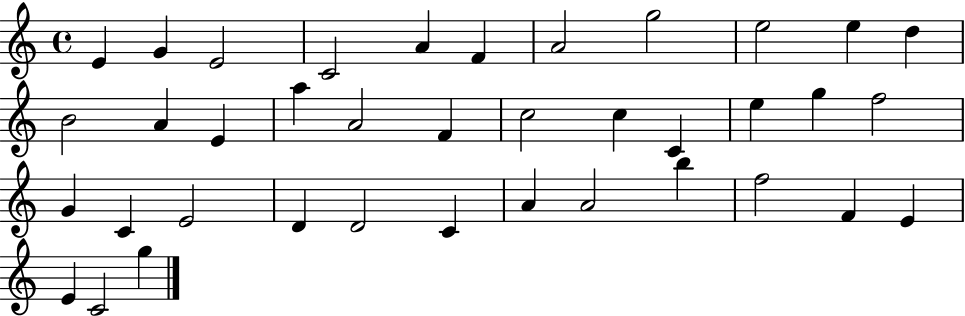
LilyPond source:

{
  \clef treble
  \time 4/4
  \defaultTimeSignature
  \key c \major
  e'4 g'4 e'2 | c'2 a'4 f'4 | a'2 g''2 | e''2 e''4 d''4 | \break b'2 a'4 e'4 | a''4 a'2 f'4 | c''2 c''4 c'4 | e''4 g''4 f''2 | \break g'4 c'4 e'2 | d'4 d'2 c'4 | a'4 a'2 b''4 | f''2 f'4 e'4 | \break e'4 c'2 g''4 | \bar "|."
}